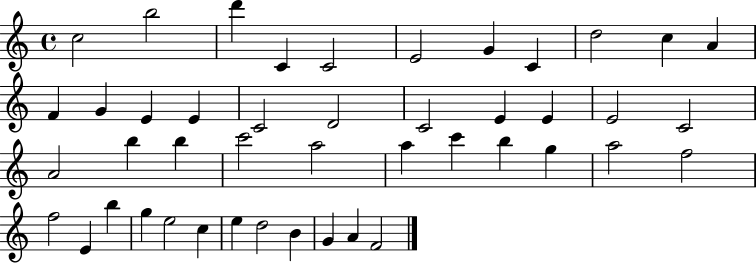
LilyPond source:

{
  \clef treble
  \time 4/4
  \defaultTimeSignature
  \key c \major
  c''2 b''2 | d'''4 c'4 c'2 | e'2 g'4 c'4 | d''2 c''4 a'4 | \break f'4 g'4 e'4 e'4 | c'2 d'2 | c'2 e'4 e'4 | e'2 c'2 | \break a'2 b''4 b''4 | c'''2 a''2 | a''4 c'''4 b''4 g''4 | a''2 f''2 | \break f''2 e'4 b''4 | g''4 e''2 c''4 | e''4 d''2 b'4 | g'4 a'4 f'2 | \break \bar "|."
}